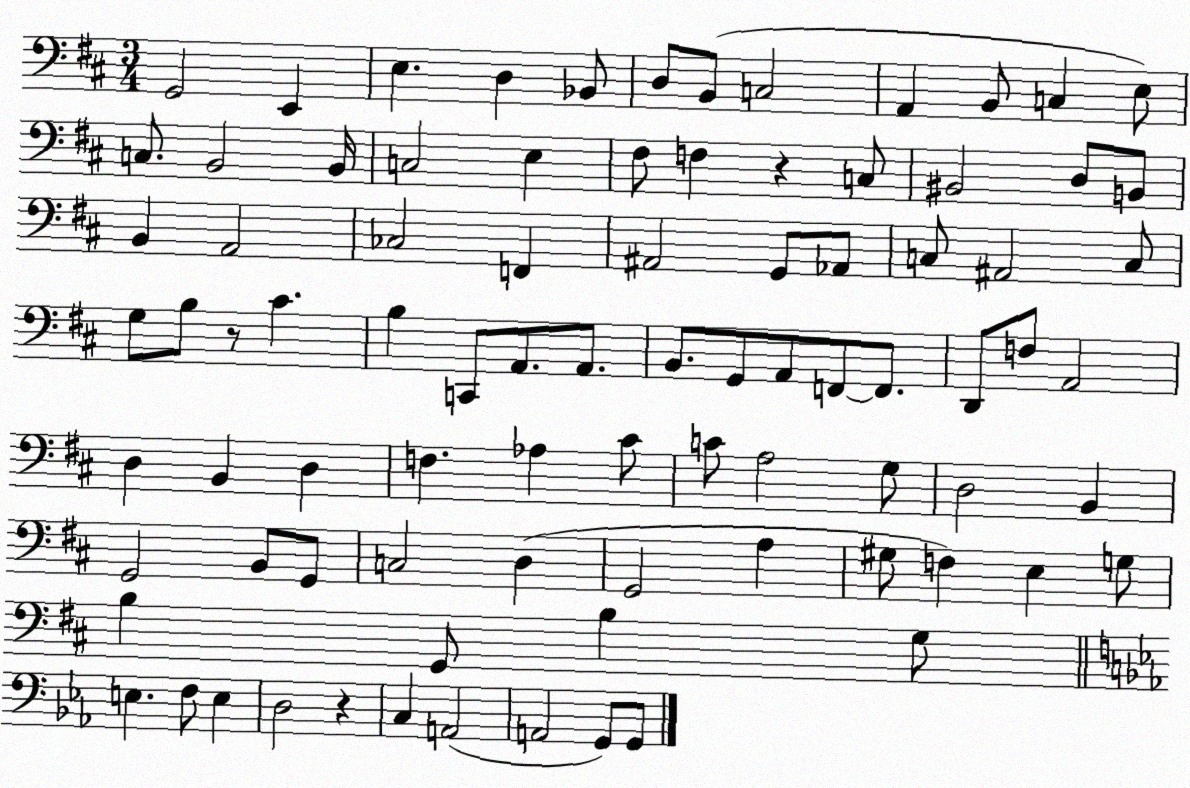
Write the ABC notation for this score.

X:1
T:
M:3/4
L:1/8
K:D clef=bass
G,,4 E,,2 | E,3 D,2 _B,, | D, (B,, =C,4 | A,,2 B,, =C,2 E,) |
=C,3/2 B,,4 B,,/2 | =C,4 E,2 | F, =F,2 z2 =C, | ^B,,4 D, =B,, |
B,,2 A,,4 | _C,4 =F,,2 | ^A,,4 G,, _A,, | =C, ^A,,4 =C, |
G, B, z C3 | B,2 =C,, A,,3/2 A,,3/2 | B,,3/2 G,, A,, =F,,- =F,,3/2 | D,, =F, A,,4 |
D,2 B,,2 D,2 | =F,3 _A,2 C | =C A,4 G, | D,4 B,,2 |
G,,4 B,, G,, | =C,4 (D,2 | G,,4 A,2 | ^G, =F,2) E,2 =G, |
B,2 G,, B,2 G, ||
K:Cm clef=bass
=E,3 F, =E,2 | D,4 z2 | C,2 (=A,,4 | =A,,4 G,,) G,, |]